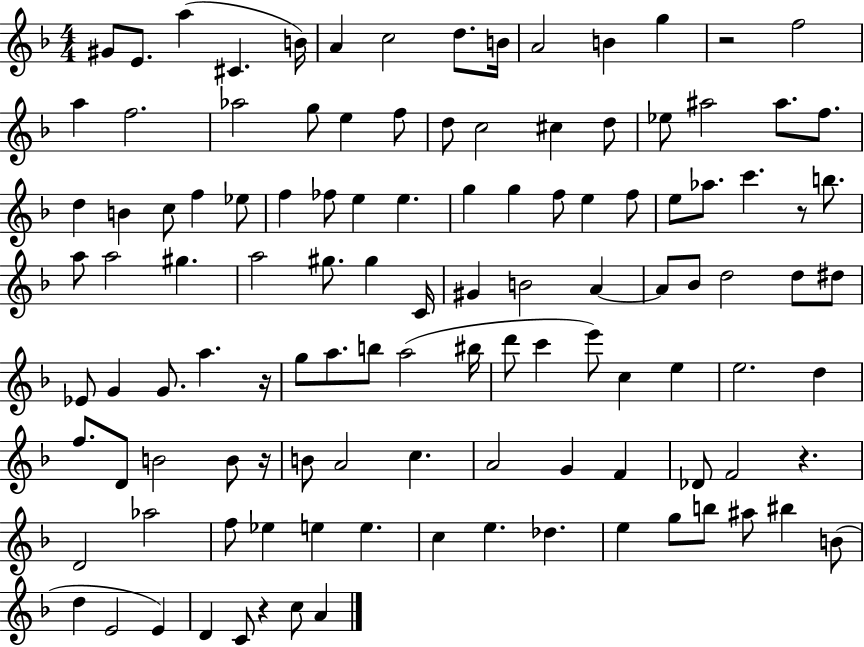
X:1
T:
M:4/4
L:1/8
K:F
^G E3/2 (a2 ^C3 =B/2) | A2 c4 d3/2 =B/2 | A4 =B2 g2 | z4 f4 |
a2 f6 | _a4 g e2 f | d c4 ^c2 d | _e ^a4 ^a3/2 f3/2 |
d2 =B2 c f2 _e | f2 _f e2 e3 | g2 g2 f e2 f | e _a3/2 c'3 z =b3/2 |
a a4 ^g3 | a4 ^g3/2 ^g2 C/2 | ^G2 =B4 A2- | A B d4 d ^d |
_E G2 G3/2 a3 z/2 | g a3/2 =b (a4 ^b/2 | d' c'2 e') c2 e2 | e6 d2 |
f3/2 D =B4 =B z/2 | =B A4 c3 | A4 G2 F2 | _D F4 z3 |
D4 _a4 | f _e2 =e2 =e3 | c2 e3 _d3 | e2 g =b ^a ^b2 (=B |
d2 E4 E2) | D2 C z2 c A2 |]